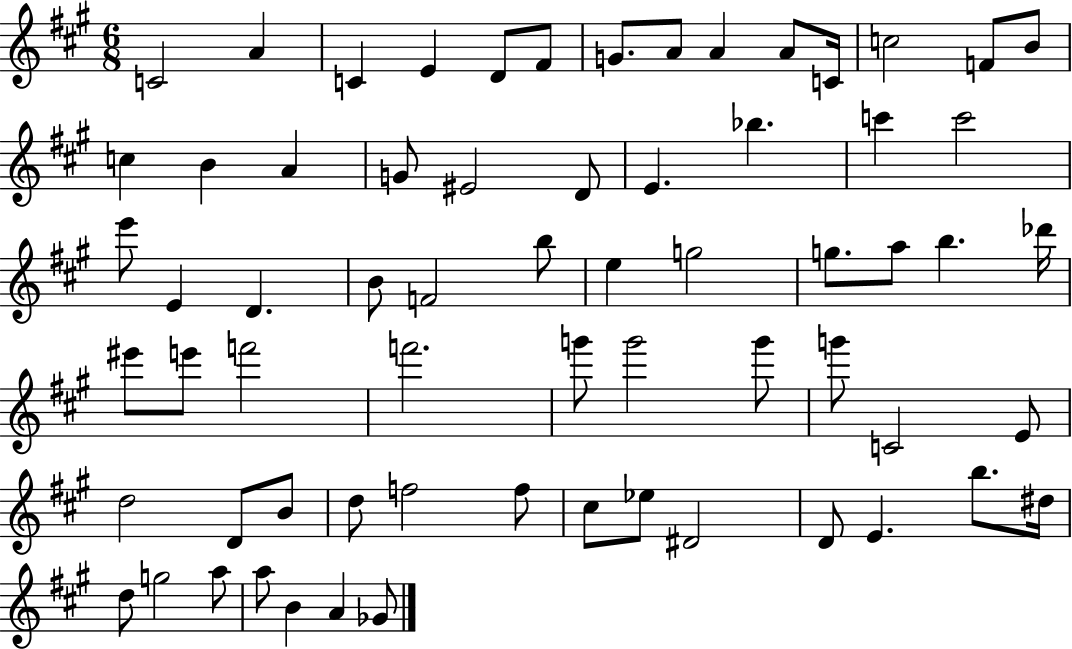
C4/h A4/q C4/q E4/q D4/e F#4/e G4/e. A4/e A4/q A4/e C4/s C5/h F4/e B4/e C5/q B4/q A4/q G4/e E#4/h D4/e E4/q. Bb5/q. C6/q C6/h E6/e E4/q D4/q. B4/e F4/h B5/e E5/q G5/h G5/e. A5/e B5/q. Db6/s E#6/e E6/e F6/h F6/h. G6/e G6/h G6/e G6/e C4/h E4/e D5/h D4/e B4/e D5/e F5/h F5/e C#5/e Eb5/e D#4/h D4/e E4/q. B5/e. D#5/s D5/e G5/h A5/e A5/e B4/q A4/q Gb4/e